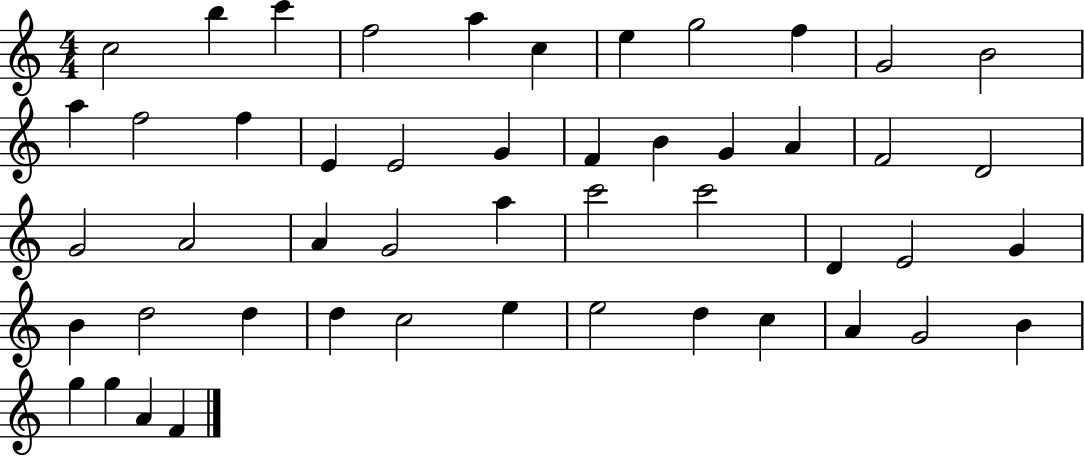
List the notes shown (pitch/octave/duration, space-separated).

C5/h B5/q C6/q F5/h A5/q C5/q E5/q G5/h F5/q G4/h B4/h A5/q F5/h F5/q E4/q E4/h G4/q F4/q B4/q G4/q A4/q F4/h D4/h G4/h A4/h A4/q G4/h A5/q C6/h C6/h D4/q E4/h G4/q B4/q D5/h D5/q D5/q C5/h E5/q E5/h D5/q C5/q A4/q G4/h B4/q G5/q G5/q A4/q F4/q